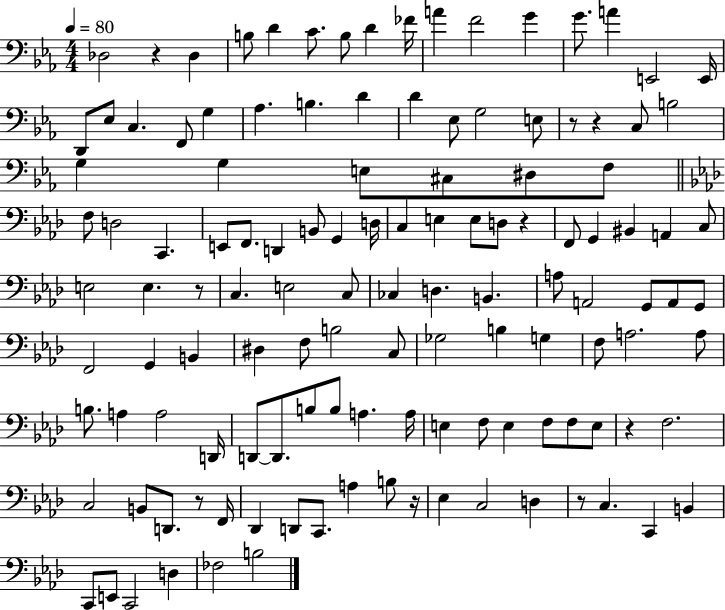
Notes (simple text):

Db3/h R/q Db3/q B3/e D4/q C4/e. B3/e D4/q Fb4/s A4/q F4/h G4/q G4/e. A4/q E2/h E2/s D2/e Eb3/e C3/q. F2/e G3/q Ab3/q. B3/q. D4/q D4/q Eb3/e G3/h E3/e R/e R/q C3/e B3/h G3/q G3/q E3/e C#3/e D#3/e F3/e F3/e D3/h C2/q. E2/e F2/e. D2/q B2/e G2/q D3/s C3/q E3/q E3/e D3/e R/q F2/e G2/q B#2/q A2/q C3/e E3/h E3/q. R/e C3/q. E3/h C3/e Cb3/q D3/q. B2/q. A3/e A2/h G2/e A2/e G2/e F2/h G2/q B2/q D#3/q F3/e B3/h C3/e Gb3/h B3/q G3/q F3/e A3/h. A3/e B3/e. A3/q A3/h D2/s D2/e D2/e. B3/e B3/e A3/q. A3/s E3/q F3/e E3/q F3/e F3/e E3/e R/q F3/h. C3/h B2/e D2/e. R/e F2/s Db2/q D2/e C2/e. A3/q B3/e R/s Eb3/q C3/h D3/q R/e C3/q. C2/q B2/q C2/e E2/e C2/h D3/q Fb3/h B3/h